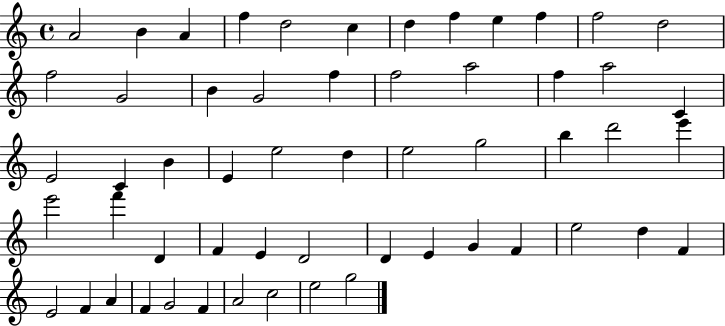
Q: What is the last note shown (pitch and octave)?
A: G5